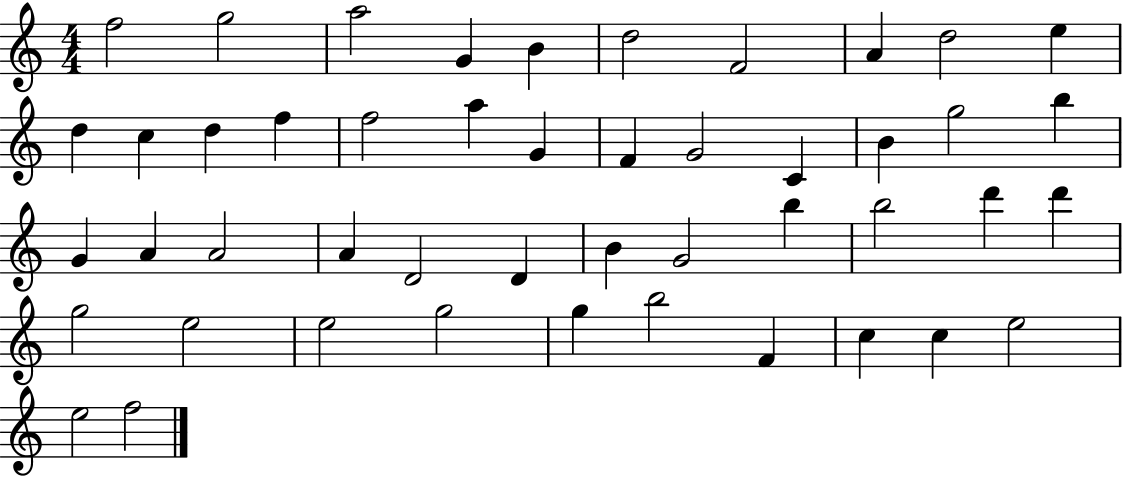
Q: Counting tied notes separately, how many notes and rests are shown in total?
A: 47